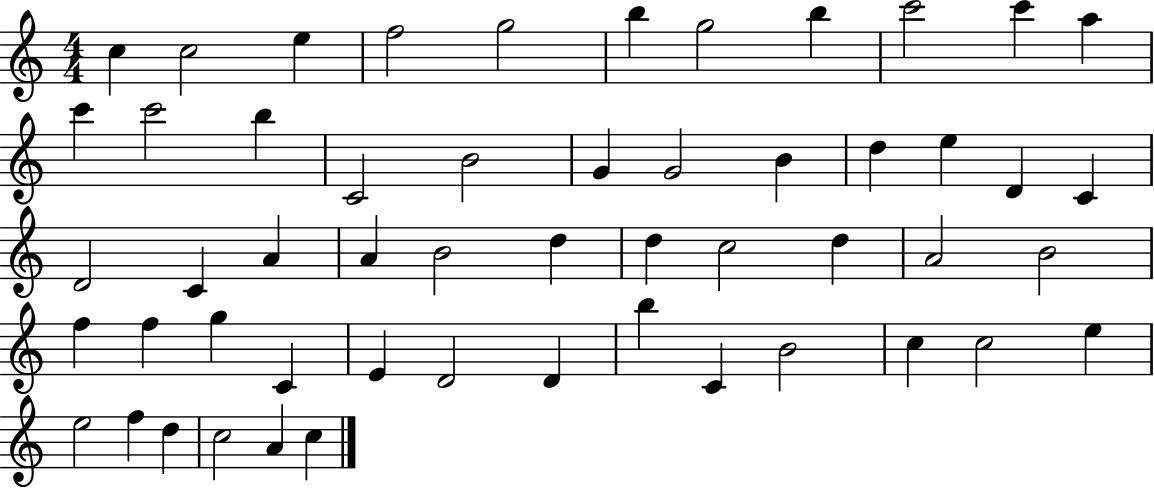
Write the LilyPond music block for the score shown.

{
  \clef treble
  \numericTimeSignature
  \time 4/4
  \key c \major
  c''4 c''2 e''4 | f''2 g''2 | b''4 g''2 b''4 | c'''2 c'''4 a''4 | \break c'''4 c'''2 b''4 | c'2 b'2 | g'4 g'2 b'4 | d''4 e''4 d'4 c'4 | \break d'2 c'4 a'4 | a'4 b'2 d''4 | d''4 c''2 d''4 | a'2 b'2 | \break f''4 f''4 g''4 c'4 | e'4 d'2 d'4 | b''4 c'4 b'2 | c''4 c''2 e''4 | \break e''2 f''4 d''4 | c''2 a'4 c''4 | \bar "|."
}